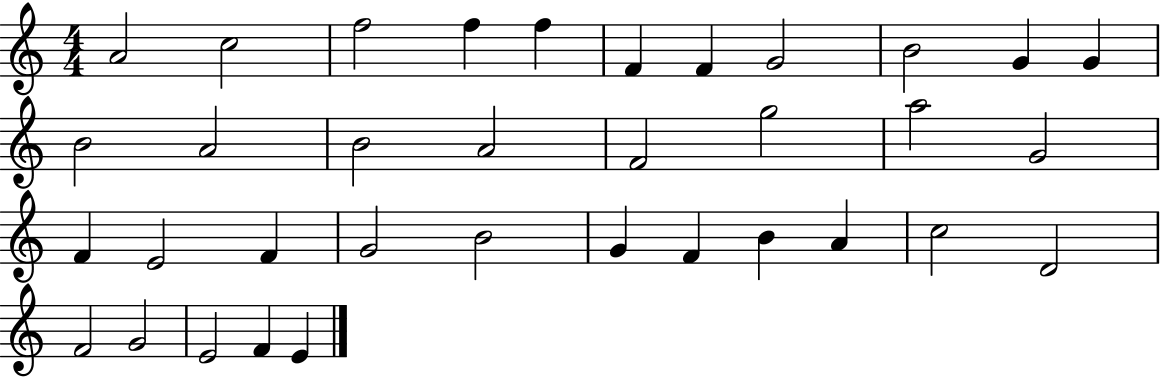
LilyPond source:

{
  \clef treble
  \numericTimeSignature
  \time 4/4
  \key c \major
  a'2 c''2 | f''2 f''4 f''4 | f'4 f'4 g'2 | b'2 g'4 g'4 | \break b'2 a'2 | b'2 a'2 | f'2 g''2 | a''2 g'2 | \break f'4 e'2 f'4 | g'2 b'2 | g'4 f'4 b'4 a'4 | c''2 d'2 | \break f'2 g'2 | e'2 f'4 e'4 | \bar "|."
}